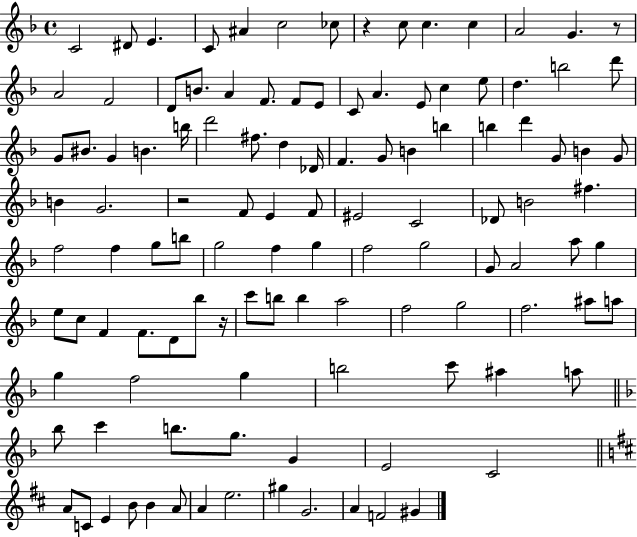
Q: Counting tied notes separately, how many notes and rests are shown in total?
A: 115